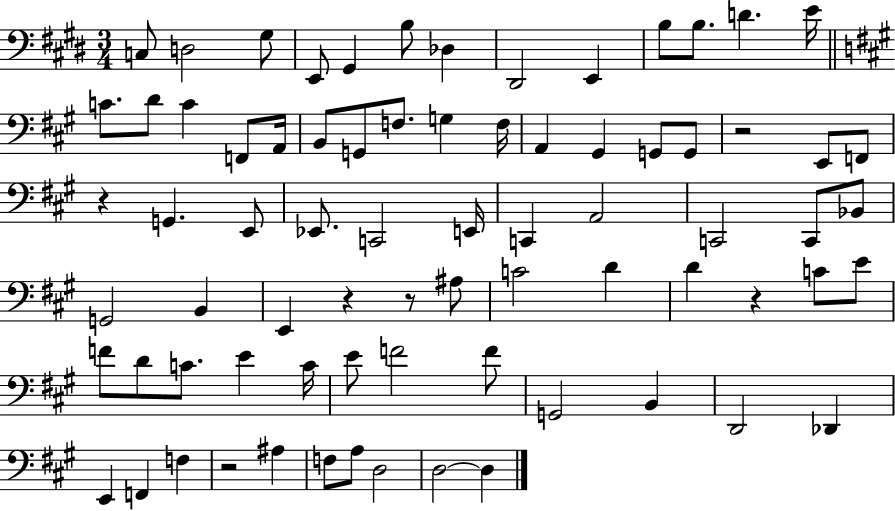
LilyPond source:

{
  \clef bass
  \numericTimeSignature
  \time 3/4
  \key e \major
  c8 d2 gis8 | e,8 gis,4 b8 des4 | dis,2 e,4 | b8 b8. d'4. e'16 | \break \bar "||" \break \key a \major c'8. d'8 c'4 f,8 a,16 | b,8 g,8 f8. g4 f16 | a,4 gis,4 g,8 g,8 | r2 e,8 f,8 | \break r4 g,4. e,8 | ees,8. c,2 e,16 | c,4 a,2 | c,2 c,8 bes,8 | \break g,2 b,4 | e,4 r4 r8 ais8 | c'2 d'4 | d'4 r4 c'8 e'8 | \break f'8 d'8 c'8. e'4 c'16 | e'8 f'2 f'8 | g,2 b,4 | d,2 des,4 | \break e,4 f,4 f4 | r2 ais4 | f8 a8 d2 | d2~ d4 | \break \bar "|."
}